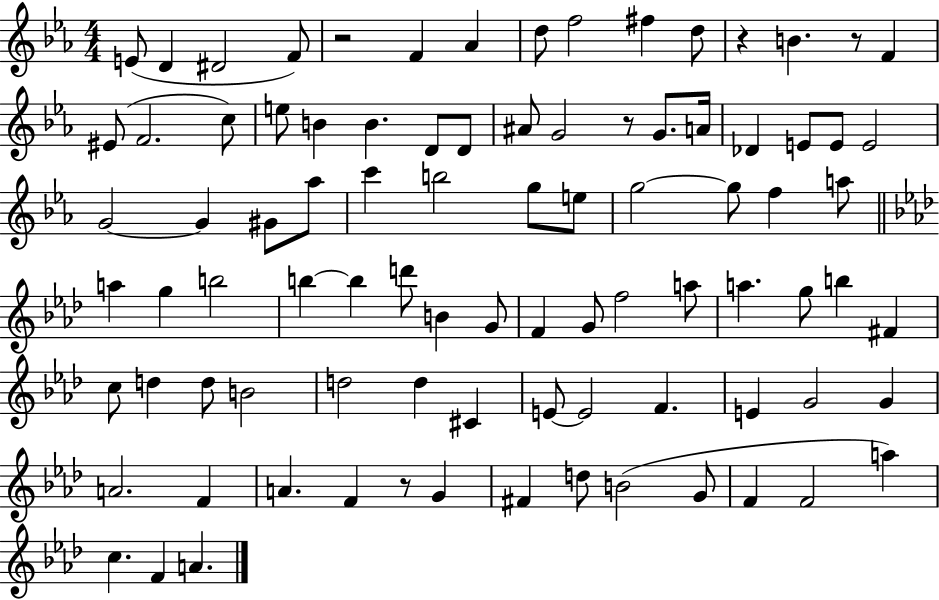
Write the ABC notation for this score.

X:1
T:
M:4/4
L:1/8
K:Eb
(=E D2 ^D4 F) | z4 F2 A2 | d f4 ^f2 d | z2 =B3 z F2 |
(^E F6 c) | =e =B2 =B3 D D | ^A G4 z G3/2 =A/2 | _D2 =E =E =E4 |
G4- G2 ^G a | c'2 =b4 g =e | g4- g f2 =a ||
K:Ab
=a2 g2 =b4 | =b2- =b2 =d' =B2 G | F2 G f4 =a | =a3 g =b2 ^F2 |
c =d2 =d =B4 | =d4 =d2 ^C2 | =E- =E4 F3 | =E2 G4 G2 |
=A6 F2 | =A3 F2 z G2 | ^F2 =d (=B4 G | F2 F4 =a2) |
c3 F2 =A3 |]